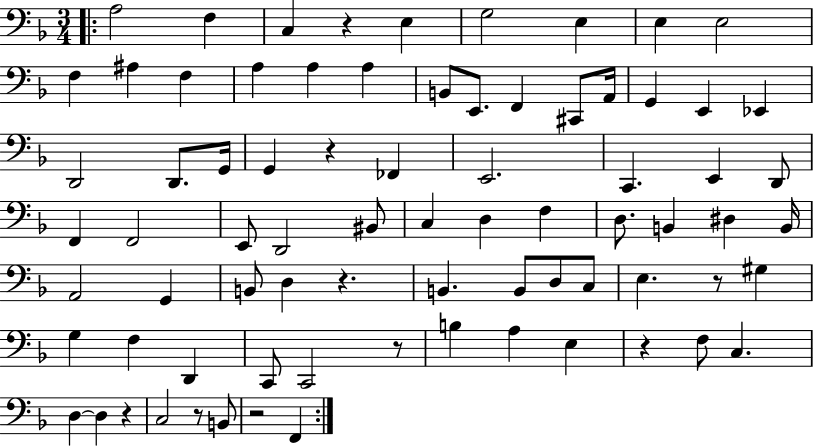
X:1
T:
M:3/4
L:1/8
K:F clef=bass
|: A,4 F,2 | C,2 z2 E,2 | G,4 E,2 | E,2 E,4 |
F,2 ^A,2 F,2 | A,2 A,2 A,2 | =B,, E,,3/2 F,,2 ^C,, A,,/2 | G,,2 E,,2 _E,,2 |
D,,4 D,,3/2 G,,/2 | G,,2 z2 _F,,2 | E,,6 | C,,3 E,,2 D,, |
F,,2 F,,4 | E,, D,,4 ^B,, | C,2 D,2 F,2 | D,3/2 =B,,2 ^D,2 =B,,/2 |
A,,4 G,,2 | =B,, D,2 z3 | =B,,3 =B,, D, C, | E,3 z ^G,2 |
G,2 F,2 D,,2 | C,, C,,4 z | =B,2 A,2 E,2 | z2 F, C,3 |
D,2- D,2 z2 | C,4 z =B,, | z4 F,,2 :|